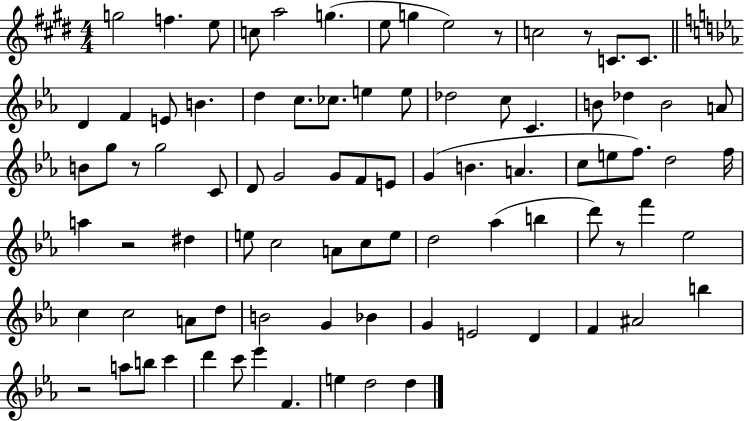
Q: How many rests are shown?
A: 6